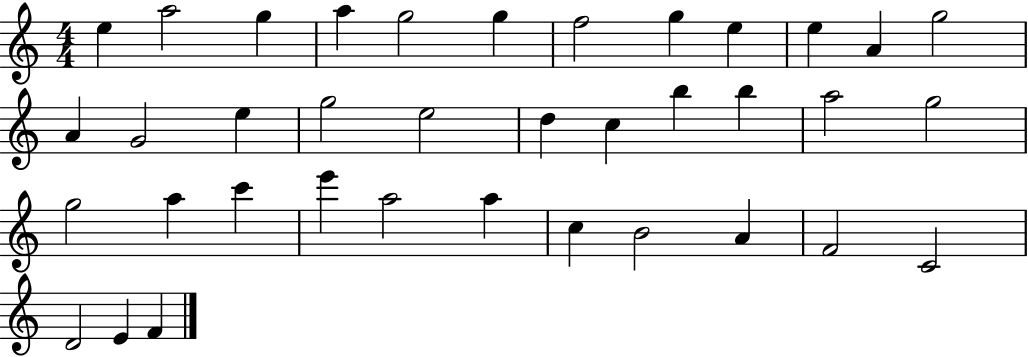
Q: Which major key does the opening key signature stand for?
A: C major